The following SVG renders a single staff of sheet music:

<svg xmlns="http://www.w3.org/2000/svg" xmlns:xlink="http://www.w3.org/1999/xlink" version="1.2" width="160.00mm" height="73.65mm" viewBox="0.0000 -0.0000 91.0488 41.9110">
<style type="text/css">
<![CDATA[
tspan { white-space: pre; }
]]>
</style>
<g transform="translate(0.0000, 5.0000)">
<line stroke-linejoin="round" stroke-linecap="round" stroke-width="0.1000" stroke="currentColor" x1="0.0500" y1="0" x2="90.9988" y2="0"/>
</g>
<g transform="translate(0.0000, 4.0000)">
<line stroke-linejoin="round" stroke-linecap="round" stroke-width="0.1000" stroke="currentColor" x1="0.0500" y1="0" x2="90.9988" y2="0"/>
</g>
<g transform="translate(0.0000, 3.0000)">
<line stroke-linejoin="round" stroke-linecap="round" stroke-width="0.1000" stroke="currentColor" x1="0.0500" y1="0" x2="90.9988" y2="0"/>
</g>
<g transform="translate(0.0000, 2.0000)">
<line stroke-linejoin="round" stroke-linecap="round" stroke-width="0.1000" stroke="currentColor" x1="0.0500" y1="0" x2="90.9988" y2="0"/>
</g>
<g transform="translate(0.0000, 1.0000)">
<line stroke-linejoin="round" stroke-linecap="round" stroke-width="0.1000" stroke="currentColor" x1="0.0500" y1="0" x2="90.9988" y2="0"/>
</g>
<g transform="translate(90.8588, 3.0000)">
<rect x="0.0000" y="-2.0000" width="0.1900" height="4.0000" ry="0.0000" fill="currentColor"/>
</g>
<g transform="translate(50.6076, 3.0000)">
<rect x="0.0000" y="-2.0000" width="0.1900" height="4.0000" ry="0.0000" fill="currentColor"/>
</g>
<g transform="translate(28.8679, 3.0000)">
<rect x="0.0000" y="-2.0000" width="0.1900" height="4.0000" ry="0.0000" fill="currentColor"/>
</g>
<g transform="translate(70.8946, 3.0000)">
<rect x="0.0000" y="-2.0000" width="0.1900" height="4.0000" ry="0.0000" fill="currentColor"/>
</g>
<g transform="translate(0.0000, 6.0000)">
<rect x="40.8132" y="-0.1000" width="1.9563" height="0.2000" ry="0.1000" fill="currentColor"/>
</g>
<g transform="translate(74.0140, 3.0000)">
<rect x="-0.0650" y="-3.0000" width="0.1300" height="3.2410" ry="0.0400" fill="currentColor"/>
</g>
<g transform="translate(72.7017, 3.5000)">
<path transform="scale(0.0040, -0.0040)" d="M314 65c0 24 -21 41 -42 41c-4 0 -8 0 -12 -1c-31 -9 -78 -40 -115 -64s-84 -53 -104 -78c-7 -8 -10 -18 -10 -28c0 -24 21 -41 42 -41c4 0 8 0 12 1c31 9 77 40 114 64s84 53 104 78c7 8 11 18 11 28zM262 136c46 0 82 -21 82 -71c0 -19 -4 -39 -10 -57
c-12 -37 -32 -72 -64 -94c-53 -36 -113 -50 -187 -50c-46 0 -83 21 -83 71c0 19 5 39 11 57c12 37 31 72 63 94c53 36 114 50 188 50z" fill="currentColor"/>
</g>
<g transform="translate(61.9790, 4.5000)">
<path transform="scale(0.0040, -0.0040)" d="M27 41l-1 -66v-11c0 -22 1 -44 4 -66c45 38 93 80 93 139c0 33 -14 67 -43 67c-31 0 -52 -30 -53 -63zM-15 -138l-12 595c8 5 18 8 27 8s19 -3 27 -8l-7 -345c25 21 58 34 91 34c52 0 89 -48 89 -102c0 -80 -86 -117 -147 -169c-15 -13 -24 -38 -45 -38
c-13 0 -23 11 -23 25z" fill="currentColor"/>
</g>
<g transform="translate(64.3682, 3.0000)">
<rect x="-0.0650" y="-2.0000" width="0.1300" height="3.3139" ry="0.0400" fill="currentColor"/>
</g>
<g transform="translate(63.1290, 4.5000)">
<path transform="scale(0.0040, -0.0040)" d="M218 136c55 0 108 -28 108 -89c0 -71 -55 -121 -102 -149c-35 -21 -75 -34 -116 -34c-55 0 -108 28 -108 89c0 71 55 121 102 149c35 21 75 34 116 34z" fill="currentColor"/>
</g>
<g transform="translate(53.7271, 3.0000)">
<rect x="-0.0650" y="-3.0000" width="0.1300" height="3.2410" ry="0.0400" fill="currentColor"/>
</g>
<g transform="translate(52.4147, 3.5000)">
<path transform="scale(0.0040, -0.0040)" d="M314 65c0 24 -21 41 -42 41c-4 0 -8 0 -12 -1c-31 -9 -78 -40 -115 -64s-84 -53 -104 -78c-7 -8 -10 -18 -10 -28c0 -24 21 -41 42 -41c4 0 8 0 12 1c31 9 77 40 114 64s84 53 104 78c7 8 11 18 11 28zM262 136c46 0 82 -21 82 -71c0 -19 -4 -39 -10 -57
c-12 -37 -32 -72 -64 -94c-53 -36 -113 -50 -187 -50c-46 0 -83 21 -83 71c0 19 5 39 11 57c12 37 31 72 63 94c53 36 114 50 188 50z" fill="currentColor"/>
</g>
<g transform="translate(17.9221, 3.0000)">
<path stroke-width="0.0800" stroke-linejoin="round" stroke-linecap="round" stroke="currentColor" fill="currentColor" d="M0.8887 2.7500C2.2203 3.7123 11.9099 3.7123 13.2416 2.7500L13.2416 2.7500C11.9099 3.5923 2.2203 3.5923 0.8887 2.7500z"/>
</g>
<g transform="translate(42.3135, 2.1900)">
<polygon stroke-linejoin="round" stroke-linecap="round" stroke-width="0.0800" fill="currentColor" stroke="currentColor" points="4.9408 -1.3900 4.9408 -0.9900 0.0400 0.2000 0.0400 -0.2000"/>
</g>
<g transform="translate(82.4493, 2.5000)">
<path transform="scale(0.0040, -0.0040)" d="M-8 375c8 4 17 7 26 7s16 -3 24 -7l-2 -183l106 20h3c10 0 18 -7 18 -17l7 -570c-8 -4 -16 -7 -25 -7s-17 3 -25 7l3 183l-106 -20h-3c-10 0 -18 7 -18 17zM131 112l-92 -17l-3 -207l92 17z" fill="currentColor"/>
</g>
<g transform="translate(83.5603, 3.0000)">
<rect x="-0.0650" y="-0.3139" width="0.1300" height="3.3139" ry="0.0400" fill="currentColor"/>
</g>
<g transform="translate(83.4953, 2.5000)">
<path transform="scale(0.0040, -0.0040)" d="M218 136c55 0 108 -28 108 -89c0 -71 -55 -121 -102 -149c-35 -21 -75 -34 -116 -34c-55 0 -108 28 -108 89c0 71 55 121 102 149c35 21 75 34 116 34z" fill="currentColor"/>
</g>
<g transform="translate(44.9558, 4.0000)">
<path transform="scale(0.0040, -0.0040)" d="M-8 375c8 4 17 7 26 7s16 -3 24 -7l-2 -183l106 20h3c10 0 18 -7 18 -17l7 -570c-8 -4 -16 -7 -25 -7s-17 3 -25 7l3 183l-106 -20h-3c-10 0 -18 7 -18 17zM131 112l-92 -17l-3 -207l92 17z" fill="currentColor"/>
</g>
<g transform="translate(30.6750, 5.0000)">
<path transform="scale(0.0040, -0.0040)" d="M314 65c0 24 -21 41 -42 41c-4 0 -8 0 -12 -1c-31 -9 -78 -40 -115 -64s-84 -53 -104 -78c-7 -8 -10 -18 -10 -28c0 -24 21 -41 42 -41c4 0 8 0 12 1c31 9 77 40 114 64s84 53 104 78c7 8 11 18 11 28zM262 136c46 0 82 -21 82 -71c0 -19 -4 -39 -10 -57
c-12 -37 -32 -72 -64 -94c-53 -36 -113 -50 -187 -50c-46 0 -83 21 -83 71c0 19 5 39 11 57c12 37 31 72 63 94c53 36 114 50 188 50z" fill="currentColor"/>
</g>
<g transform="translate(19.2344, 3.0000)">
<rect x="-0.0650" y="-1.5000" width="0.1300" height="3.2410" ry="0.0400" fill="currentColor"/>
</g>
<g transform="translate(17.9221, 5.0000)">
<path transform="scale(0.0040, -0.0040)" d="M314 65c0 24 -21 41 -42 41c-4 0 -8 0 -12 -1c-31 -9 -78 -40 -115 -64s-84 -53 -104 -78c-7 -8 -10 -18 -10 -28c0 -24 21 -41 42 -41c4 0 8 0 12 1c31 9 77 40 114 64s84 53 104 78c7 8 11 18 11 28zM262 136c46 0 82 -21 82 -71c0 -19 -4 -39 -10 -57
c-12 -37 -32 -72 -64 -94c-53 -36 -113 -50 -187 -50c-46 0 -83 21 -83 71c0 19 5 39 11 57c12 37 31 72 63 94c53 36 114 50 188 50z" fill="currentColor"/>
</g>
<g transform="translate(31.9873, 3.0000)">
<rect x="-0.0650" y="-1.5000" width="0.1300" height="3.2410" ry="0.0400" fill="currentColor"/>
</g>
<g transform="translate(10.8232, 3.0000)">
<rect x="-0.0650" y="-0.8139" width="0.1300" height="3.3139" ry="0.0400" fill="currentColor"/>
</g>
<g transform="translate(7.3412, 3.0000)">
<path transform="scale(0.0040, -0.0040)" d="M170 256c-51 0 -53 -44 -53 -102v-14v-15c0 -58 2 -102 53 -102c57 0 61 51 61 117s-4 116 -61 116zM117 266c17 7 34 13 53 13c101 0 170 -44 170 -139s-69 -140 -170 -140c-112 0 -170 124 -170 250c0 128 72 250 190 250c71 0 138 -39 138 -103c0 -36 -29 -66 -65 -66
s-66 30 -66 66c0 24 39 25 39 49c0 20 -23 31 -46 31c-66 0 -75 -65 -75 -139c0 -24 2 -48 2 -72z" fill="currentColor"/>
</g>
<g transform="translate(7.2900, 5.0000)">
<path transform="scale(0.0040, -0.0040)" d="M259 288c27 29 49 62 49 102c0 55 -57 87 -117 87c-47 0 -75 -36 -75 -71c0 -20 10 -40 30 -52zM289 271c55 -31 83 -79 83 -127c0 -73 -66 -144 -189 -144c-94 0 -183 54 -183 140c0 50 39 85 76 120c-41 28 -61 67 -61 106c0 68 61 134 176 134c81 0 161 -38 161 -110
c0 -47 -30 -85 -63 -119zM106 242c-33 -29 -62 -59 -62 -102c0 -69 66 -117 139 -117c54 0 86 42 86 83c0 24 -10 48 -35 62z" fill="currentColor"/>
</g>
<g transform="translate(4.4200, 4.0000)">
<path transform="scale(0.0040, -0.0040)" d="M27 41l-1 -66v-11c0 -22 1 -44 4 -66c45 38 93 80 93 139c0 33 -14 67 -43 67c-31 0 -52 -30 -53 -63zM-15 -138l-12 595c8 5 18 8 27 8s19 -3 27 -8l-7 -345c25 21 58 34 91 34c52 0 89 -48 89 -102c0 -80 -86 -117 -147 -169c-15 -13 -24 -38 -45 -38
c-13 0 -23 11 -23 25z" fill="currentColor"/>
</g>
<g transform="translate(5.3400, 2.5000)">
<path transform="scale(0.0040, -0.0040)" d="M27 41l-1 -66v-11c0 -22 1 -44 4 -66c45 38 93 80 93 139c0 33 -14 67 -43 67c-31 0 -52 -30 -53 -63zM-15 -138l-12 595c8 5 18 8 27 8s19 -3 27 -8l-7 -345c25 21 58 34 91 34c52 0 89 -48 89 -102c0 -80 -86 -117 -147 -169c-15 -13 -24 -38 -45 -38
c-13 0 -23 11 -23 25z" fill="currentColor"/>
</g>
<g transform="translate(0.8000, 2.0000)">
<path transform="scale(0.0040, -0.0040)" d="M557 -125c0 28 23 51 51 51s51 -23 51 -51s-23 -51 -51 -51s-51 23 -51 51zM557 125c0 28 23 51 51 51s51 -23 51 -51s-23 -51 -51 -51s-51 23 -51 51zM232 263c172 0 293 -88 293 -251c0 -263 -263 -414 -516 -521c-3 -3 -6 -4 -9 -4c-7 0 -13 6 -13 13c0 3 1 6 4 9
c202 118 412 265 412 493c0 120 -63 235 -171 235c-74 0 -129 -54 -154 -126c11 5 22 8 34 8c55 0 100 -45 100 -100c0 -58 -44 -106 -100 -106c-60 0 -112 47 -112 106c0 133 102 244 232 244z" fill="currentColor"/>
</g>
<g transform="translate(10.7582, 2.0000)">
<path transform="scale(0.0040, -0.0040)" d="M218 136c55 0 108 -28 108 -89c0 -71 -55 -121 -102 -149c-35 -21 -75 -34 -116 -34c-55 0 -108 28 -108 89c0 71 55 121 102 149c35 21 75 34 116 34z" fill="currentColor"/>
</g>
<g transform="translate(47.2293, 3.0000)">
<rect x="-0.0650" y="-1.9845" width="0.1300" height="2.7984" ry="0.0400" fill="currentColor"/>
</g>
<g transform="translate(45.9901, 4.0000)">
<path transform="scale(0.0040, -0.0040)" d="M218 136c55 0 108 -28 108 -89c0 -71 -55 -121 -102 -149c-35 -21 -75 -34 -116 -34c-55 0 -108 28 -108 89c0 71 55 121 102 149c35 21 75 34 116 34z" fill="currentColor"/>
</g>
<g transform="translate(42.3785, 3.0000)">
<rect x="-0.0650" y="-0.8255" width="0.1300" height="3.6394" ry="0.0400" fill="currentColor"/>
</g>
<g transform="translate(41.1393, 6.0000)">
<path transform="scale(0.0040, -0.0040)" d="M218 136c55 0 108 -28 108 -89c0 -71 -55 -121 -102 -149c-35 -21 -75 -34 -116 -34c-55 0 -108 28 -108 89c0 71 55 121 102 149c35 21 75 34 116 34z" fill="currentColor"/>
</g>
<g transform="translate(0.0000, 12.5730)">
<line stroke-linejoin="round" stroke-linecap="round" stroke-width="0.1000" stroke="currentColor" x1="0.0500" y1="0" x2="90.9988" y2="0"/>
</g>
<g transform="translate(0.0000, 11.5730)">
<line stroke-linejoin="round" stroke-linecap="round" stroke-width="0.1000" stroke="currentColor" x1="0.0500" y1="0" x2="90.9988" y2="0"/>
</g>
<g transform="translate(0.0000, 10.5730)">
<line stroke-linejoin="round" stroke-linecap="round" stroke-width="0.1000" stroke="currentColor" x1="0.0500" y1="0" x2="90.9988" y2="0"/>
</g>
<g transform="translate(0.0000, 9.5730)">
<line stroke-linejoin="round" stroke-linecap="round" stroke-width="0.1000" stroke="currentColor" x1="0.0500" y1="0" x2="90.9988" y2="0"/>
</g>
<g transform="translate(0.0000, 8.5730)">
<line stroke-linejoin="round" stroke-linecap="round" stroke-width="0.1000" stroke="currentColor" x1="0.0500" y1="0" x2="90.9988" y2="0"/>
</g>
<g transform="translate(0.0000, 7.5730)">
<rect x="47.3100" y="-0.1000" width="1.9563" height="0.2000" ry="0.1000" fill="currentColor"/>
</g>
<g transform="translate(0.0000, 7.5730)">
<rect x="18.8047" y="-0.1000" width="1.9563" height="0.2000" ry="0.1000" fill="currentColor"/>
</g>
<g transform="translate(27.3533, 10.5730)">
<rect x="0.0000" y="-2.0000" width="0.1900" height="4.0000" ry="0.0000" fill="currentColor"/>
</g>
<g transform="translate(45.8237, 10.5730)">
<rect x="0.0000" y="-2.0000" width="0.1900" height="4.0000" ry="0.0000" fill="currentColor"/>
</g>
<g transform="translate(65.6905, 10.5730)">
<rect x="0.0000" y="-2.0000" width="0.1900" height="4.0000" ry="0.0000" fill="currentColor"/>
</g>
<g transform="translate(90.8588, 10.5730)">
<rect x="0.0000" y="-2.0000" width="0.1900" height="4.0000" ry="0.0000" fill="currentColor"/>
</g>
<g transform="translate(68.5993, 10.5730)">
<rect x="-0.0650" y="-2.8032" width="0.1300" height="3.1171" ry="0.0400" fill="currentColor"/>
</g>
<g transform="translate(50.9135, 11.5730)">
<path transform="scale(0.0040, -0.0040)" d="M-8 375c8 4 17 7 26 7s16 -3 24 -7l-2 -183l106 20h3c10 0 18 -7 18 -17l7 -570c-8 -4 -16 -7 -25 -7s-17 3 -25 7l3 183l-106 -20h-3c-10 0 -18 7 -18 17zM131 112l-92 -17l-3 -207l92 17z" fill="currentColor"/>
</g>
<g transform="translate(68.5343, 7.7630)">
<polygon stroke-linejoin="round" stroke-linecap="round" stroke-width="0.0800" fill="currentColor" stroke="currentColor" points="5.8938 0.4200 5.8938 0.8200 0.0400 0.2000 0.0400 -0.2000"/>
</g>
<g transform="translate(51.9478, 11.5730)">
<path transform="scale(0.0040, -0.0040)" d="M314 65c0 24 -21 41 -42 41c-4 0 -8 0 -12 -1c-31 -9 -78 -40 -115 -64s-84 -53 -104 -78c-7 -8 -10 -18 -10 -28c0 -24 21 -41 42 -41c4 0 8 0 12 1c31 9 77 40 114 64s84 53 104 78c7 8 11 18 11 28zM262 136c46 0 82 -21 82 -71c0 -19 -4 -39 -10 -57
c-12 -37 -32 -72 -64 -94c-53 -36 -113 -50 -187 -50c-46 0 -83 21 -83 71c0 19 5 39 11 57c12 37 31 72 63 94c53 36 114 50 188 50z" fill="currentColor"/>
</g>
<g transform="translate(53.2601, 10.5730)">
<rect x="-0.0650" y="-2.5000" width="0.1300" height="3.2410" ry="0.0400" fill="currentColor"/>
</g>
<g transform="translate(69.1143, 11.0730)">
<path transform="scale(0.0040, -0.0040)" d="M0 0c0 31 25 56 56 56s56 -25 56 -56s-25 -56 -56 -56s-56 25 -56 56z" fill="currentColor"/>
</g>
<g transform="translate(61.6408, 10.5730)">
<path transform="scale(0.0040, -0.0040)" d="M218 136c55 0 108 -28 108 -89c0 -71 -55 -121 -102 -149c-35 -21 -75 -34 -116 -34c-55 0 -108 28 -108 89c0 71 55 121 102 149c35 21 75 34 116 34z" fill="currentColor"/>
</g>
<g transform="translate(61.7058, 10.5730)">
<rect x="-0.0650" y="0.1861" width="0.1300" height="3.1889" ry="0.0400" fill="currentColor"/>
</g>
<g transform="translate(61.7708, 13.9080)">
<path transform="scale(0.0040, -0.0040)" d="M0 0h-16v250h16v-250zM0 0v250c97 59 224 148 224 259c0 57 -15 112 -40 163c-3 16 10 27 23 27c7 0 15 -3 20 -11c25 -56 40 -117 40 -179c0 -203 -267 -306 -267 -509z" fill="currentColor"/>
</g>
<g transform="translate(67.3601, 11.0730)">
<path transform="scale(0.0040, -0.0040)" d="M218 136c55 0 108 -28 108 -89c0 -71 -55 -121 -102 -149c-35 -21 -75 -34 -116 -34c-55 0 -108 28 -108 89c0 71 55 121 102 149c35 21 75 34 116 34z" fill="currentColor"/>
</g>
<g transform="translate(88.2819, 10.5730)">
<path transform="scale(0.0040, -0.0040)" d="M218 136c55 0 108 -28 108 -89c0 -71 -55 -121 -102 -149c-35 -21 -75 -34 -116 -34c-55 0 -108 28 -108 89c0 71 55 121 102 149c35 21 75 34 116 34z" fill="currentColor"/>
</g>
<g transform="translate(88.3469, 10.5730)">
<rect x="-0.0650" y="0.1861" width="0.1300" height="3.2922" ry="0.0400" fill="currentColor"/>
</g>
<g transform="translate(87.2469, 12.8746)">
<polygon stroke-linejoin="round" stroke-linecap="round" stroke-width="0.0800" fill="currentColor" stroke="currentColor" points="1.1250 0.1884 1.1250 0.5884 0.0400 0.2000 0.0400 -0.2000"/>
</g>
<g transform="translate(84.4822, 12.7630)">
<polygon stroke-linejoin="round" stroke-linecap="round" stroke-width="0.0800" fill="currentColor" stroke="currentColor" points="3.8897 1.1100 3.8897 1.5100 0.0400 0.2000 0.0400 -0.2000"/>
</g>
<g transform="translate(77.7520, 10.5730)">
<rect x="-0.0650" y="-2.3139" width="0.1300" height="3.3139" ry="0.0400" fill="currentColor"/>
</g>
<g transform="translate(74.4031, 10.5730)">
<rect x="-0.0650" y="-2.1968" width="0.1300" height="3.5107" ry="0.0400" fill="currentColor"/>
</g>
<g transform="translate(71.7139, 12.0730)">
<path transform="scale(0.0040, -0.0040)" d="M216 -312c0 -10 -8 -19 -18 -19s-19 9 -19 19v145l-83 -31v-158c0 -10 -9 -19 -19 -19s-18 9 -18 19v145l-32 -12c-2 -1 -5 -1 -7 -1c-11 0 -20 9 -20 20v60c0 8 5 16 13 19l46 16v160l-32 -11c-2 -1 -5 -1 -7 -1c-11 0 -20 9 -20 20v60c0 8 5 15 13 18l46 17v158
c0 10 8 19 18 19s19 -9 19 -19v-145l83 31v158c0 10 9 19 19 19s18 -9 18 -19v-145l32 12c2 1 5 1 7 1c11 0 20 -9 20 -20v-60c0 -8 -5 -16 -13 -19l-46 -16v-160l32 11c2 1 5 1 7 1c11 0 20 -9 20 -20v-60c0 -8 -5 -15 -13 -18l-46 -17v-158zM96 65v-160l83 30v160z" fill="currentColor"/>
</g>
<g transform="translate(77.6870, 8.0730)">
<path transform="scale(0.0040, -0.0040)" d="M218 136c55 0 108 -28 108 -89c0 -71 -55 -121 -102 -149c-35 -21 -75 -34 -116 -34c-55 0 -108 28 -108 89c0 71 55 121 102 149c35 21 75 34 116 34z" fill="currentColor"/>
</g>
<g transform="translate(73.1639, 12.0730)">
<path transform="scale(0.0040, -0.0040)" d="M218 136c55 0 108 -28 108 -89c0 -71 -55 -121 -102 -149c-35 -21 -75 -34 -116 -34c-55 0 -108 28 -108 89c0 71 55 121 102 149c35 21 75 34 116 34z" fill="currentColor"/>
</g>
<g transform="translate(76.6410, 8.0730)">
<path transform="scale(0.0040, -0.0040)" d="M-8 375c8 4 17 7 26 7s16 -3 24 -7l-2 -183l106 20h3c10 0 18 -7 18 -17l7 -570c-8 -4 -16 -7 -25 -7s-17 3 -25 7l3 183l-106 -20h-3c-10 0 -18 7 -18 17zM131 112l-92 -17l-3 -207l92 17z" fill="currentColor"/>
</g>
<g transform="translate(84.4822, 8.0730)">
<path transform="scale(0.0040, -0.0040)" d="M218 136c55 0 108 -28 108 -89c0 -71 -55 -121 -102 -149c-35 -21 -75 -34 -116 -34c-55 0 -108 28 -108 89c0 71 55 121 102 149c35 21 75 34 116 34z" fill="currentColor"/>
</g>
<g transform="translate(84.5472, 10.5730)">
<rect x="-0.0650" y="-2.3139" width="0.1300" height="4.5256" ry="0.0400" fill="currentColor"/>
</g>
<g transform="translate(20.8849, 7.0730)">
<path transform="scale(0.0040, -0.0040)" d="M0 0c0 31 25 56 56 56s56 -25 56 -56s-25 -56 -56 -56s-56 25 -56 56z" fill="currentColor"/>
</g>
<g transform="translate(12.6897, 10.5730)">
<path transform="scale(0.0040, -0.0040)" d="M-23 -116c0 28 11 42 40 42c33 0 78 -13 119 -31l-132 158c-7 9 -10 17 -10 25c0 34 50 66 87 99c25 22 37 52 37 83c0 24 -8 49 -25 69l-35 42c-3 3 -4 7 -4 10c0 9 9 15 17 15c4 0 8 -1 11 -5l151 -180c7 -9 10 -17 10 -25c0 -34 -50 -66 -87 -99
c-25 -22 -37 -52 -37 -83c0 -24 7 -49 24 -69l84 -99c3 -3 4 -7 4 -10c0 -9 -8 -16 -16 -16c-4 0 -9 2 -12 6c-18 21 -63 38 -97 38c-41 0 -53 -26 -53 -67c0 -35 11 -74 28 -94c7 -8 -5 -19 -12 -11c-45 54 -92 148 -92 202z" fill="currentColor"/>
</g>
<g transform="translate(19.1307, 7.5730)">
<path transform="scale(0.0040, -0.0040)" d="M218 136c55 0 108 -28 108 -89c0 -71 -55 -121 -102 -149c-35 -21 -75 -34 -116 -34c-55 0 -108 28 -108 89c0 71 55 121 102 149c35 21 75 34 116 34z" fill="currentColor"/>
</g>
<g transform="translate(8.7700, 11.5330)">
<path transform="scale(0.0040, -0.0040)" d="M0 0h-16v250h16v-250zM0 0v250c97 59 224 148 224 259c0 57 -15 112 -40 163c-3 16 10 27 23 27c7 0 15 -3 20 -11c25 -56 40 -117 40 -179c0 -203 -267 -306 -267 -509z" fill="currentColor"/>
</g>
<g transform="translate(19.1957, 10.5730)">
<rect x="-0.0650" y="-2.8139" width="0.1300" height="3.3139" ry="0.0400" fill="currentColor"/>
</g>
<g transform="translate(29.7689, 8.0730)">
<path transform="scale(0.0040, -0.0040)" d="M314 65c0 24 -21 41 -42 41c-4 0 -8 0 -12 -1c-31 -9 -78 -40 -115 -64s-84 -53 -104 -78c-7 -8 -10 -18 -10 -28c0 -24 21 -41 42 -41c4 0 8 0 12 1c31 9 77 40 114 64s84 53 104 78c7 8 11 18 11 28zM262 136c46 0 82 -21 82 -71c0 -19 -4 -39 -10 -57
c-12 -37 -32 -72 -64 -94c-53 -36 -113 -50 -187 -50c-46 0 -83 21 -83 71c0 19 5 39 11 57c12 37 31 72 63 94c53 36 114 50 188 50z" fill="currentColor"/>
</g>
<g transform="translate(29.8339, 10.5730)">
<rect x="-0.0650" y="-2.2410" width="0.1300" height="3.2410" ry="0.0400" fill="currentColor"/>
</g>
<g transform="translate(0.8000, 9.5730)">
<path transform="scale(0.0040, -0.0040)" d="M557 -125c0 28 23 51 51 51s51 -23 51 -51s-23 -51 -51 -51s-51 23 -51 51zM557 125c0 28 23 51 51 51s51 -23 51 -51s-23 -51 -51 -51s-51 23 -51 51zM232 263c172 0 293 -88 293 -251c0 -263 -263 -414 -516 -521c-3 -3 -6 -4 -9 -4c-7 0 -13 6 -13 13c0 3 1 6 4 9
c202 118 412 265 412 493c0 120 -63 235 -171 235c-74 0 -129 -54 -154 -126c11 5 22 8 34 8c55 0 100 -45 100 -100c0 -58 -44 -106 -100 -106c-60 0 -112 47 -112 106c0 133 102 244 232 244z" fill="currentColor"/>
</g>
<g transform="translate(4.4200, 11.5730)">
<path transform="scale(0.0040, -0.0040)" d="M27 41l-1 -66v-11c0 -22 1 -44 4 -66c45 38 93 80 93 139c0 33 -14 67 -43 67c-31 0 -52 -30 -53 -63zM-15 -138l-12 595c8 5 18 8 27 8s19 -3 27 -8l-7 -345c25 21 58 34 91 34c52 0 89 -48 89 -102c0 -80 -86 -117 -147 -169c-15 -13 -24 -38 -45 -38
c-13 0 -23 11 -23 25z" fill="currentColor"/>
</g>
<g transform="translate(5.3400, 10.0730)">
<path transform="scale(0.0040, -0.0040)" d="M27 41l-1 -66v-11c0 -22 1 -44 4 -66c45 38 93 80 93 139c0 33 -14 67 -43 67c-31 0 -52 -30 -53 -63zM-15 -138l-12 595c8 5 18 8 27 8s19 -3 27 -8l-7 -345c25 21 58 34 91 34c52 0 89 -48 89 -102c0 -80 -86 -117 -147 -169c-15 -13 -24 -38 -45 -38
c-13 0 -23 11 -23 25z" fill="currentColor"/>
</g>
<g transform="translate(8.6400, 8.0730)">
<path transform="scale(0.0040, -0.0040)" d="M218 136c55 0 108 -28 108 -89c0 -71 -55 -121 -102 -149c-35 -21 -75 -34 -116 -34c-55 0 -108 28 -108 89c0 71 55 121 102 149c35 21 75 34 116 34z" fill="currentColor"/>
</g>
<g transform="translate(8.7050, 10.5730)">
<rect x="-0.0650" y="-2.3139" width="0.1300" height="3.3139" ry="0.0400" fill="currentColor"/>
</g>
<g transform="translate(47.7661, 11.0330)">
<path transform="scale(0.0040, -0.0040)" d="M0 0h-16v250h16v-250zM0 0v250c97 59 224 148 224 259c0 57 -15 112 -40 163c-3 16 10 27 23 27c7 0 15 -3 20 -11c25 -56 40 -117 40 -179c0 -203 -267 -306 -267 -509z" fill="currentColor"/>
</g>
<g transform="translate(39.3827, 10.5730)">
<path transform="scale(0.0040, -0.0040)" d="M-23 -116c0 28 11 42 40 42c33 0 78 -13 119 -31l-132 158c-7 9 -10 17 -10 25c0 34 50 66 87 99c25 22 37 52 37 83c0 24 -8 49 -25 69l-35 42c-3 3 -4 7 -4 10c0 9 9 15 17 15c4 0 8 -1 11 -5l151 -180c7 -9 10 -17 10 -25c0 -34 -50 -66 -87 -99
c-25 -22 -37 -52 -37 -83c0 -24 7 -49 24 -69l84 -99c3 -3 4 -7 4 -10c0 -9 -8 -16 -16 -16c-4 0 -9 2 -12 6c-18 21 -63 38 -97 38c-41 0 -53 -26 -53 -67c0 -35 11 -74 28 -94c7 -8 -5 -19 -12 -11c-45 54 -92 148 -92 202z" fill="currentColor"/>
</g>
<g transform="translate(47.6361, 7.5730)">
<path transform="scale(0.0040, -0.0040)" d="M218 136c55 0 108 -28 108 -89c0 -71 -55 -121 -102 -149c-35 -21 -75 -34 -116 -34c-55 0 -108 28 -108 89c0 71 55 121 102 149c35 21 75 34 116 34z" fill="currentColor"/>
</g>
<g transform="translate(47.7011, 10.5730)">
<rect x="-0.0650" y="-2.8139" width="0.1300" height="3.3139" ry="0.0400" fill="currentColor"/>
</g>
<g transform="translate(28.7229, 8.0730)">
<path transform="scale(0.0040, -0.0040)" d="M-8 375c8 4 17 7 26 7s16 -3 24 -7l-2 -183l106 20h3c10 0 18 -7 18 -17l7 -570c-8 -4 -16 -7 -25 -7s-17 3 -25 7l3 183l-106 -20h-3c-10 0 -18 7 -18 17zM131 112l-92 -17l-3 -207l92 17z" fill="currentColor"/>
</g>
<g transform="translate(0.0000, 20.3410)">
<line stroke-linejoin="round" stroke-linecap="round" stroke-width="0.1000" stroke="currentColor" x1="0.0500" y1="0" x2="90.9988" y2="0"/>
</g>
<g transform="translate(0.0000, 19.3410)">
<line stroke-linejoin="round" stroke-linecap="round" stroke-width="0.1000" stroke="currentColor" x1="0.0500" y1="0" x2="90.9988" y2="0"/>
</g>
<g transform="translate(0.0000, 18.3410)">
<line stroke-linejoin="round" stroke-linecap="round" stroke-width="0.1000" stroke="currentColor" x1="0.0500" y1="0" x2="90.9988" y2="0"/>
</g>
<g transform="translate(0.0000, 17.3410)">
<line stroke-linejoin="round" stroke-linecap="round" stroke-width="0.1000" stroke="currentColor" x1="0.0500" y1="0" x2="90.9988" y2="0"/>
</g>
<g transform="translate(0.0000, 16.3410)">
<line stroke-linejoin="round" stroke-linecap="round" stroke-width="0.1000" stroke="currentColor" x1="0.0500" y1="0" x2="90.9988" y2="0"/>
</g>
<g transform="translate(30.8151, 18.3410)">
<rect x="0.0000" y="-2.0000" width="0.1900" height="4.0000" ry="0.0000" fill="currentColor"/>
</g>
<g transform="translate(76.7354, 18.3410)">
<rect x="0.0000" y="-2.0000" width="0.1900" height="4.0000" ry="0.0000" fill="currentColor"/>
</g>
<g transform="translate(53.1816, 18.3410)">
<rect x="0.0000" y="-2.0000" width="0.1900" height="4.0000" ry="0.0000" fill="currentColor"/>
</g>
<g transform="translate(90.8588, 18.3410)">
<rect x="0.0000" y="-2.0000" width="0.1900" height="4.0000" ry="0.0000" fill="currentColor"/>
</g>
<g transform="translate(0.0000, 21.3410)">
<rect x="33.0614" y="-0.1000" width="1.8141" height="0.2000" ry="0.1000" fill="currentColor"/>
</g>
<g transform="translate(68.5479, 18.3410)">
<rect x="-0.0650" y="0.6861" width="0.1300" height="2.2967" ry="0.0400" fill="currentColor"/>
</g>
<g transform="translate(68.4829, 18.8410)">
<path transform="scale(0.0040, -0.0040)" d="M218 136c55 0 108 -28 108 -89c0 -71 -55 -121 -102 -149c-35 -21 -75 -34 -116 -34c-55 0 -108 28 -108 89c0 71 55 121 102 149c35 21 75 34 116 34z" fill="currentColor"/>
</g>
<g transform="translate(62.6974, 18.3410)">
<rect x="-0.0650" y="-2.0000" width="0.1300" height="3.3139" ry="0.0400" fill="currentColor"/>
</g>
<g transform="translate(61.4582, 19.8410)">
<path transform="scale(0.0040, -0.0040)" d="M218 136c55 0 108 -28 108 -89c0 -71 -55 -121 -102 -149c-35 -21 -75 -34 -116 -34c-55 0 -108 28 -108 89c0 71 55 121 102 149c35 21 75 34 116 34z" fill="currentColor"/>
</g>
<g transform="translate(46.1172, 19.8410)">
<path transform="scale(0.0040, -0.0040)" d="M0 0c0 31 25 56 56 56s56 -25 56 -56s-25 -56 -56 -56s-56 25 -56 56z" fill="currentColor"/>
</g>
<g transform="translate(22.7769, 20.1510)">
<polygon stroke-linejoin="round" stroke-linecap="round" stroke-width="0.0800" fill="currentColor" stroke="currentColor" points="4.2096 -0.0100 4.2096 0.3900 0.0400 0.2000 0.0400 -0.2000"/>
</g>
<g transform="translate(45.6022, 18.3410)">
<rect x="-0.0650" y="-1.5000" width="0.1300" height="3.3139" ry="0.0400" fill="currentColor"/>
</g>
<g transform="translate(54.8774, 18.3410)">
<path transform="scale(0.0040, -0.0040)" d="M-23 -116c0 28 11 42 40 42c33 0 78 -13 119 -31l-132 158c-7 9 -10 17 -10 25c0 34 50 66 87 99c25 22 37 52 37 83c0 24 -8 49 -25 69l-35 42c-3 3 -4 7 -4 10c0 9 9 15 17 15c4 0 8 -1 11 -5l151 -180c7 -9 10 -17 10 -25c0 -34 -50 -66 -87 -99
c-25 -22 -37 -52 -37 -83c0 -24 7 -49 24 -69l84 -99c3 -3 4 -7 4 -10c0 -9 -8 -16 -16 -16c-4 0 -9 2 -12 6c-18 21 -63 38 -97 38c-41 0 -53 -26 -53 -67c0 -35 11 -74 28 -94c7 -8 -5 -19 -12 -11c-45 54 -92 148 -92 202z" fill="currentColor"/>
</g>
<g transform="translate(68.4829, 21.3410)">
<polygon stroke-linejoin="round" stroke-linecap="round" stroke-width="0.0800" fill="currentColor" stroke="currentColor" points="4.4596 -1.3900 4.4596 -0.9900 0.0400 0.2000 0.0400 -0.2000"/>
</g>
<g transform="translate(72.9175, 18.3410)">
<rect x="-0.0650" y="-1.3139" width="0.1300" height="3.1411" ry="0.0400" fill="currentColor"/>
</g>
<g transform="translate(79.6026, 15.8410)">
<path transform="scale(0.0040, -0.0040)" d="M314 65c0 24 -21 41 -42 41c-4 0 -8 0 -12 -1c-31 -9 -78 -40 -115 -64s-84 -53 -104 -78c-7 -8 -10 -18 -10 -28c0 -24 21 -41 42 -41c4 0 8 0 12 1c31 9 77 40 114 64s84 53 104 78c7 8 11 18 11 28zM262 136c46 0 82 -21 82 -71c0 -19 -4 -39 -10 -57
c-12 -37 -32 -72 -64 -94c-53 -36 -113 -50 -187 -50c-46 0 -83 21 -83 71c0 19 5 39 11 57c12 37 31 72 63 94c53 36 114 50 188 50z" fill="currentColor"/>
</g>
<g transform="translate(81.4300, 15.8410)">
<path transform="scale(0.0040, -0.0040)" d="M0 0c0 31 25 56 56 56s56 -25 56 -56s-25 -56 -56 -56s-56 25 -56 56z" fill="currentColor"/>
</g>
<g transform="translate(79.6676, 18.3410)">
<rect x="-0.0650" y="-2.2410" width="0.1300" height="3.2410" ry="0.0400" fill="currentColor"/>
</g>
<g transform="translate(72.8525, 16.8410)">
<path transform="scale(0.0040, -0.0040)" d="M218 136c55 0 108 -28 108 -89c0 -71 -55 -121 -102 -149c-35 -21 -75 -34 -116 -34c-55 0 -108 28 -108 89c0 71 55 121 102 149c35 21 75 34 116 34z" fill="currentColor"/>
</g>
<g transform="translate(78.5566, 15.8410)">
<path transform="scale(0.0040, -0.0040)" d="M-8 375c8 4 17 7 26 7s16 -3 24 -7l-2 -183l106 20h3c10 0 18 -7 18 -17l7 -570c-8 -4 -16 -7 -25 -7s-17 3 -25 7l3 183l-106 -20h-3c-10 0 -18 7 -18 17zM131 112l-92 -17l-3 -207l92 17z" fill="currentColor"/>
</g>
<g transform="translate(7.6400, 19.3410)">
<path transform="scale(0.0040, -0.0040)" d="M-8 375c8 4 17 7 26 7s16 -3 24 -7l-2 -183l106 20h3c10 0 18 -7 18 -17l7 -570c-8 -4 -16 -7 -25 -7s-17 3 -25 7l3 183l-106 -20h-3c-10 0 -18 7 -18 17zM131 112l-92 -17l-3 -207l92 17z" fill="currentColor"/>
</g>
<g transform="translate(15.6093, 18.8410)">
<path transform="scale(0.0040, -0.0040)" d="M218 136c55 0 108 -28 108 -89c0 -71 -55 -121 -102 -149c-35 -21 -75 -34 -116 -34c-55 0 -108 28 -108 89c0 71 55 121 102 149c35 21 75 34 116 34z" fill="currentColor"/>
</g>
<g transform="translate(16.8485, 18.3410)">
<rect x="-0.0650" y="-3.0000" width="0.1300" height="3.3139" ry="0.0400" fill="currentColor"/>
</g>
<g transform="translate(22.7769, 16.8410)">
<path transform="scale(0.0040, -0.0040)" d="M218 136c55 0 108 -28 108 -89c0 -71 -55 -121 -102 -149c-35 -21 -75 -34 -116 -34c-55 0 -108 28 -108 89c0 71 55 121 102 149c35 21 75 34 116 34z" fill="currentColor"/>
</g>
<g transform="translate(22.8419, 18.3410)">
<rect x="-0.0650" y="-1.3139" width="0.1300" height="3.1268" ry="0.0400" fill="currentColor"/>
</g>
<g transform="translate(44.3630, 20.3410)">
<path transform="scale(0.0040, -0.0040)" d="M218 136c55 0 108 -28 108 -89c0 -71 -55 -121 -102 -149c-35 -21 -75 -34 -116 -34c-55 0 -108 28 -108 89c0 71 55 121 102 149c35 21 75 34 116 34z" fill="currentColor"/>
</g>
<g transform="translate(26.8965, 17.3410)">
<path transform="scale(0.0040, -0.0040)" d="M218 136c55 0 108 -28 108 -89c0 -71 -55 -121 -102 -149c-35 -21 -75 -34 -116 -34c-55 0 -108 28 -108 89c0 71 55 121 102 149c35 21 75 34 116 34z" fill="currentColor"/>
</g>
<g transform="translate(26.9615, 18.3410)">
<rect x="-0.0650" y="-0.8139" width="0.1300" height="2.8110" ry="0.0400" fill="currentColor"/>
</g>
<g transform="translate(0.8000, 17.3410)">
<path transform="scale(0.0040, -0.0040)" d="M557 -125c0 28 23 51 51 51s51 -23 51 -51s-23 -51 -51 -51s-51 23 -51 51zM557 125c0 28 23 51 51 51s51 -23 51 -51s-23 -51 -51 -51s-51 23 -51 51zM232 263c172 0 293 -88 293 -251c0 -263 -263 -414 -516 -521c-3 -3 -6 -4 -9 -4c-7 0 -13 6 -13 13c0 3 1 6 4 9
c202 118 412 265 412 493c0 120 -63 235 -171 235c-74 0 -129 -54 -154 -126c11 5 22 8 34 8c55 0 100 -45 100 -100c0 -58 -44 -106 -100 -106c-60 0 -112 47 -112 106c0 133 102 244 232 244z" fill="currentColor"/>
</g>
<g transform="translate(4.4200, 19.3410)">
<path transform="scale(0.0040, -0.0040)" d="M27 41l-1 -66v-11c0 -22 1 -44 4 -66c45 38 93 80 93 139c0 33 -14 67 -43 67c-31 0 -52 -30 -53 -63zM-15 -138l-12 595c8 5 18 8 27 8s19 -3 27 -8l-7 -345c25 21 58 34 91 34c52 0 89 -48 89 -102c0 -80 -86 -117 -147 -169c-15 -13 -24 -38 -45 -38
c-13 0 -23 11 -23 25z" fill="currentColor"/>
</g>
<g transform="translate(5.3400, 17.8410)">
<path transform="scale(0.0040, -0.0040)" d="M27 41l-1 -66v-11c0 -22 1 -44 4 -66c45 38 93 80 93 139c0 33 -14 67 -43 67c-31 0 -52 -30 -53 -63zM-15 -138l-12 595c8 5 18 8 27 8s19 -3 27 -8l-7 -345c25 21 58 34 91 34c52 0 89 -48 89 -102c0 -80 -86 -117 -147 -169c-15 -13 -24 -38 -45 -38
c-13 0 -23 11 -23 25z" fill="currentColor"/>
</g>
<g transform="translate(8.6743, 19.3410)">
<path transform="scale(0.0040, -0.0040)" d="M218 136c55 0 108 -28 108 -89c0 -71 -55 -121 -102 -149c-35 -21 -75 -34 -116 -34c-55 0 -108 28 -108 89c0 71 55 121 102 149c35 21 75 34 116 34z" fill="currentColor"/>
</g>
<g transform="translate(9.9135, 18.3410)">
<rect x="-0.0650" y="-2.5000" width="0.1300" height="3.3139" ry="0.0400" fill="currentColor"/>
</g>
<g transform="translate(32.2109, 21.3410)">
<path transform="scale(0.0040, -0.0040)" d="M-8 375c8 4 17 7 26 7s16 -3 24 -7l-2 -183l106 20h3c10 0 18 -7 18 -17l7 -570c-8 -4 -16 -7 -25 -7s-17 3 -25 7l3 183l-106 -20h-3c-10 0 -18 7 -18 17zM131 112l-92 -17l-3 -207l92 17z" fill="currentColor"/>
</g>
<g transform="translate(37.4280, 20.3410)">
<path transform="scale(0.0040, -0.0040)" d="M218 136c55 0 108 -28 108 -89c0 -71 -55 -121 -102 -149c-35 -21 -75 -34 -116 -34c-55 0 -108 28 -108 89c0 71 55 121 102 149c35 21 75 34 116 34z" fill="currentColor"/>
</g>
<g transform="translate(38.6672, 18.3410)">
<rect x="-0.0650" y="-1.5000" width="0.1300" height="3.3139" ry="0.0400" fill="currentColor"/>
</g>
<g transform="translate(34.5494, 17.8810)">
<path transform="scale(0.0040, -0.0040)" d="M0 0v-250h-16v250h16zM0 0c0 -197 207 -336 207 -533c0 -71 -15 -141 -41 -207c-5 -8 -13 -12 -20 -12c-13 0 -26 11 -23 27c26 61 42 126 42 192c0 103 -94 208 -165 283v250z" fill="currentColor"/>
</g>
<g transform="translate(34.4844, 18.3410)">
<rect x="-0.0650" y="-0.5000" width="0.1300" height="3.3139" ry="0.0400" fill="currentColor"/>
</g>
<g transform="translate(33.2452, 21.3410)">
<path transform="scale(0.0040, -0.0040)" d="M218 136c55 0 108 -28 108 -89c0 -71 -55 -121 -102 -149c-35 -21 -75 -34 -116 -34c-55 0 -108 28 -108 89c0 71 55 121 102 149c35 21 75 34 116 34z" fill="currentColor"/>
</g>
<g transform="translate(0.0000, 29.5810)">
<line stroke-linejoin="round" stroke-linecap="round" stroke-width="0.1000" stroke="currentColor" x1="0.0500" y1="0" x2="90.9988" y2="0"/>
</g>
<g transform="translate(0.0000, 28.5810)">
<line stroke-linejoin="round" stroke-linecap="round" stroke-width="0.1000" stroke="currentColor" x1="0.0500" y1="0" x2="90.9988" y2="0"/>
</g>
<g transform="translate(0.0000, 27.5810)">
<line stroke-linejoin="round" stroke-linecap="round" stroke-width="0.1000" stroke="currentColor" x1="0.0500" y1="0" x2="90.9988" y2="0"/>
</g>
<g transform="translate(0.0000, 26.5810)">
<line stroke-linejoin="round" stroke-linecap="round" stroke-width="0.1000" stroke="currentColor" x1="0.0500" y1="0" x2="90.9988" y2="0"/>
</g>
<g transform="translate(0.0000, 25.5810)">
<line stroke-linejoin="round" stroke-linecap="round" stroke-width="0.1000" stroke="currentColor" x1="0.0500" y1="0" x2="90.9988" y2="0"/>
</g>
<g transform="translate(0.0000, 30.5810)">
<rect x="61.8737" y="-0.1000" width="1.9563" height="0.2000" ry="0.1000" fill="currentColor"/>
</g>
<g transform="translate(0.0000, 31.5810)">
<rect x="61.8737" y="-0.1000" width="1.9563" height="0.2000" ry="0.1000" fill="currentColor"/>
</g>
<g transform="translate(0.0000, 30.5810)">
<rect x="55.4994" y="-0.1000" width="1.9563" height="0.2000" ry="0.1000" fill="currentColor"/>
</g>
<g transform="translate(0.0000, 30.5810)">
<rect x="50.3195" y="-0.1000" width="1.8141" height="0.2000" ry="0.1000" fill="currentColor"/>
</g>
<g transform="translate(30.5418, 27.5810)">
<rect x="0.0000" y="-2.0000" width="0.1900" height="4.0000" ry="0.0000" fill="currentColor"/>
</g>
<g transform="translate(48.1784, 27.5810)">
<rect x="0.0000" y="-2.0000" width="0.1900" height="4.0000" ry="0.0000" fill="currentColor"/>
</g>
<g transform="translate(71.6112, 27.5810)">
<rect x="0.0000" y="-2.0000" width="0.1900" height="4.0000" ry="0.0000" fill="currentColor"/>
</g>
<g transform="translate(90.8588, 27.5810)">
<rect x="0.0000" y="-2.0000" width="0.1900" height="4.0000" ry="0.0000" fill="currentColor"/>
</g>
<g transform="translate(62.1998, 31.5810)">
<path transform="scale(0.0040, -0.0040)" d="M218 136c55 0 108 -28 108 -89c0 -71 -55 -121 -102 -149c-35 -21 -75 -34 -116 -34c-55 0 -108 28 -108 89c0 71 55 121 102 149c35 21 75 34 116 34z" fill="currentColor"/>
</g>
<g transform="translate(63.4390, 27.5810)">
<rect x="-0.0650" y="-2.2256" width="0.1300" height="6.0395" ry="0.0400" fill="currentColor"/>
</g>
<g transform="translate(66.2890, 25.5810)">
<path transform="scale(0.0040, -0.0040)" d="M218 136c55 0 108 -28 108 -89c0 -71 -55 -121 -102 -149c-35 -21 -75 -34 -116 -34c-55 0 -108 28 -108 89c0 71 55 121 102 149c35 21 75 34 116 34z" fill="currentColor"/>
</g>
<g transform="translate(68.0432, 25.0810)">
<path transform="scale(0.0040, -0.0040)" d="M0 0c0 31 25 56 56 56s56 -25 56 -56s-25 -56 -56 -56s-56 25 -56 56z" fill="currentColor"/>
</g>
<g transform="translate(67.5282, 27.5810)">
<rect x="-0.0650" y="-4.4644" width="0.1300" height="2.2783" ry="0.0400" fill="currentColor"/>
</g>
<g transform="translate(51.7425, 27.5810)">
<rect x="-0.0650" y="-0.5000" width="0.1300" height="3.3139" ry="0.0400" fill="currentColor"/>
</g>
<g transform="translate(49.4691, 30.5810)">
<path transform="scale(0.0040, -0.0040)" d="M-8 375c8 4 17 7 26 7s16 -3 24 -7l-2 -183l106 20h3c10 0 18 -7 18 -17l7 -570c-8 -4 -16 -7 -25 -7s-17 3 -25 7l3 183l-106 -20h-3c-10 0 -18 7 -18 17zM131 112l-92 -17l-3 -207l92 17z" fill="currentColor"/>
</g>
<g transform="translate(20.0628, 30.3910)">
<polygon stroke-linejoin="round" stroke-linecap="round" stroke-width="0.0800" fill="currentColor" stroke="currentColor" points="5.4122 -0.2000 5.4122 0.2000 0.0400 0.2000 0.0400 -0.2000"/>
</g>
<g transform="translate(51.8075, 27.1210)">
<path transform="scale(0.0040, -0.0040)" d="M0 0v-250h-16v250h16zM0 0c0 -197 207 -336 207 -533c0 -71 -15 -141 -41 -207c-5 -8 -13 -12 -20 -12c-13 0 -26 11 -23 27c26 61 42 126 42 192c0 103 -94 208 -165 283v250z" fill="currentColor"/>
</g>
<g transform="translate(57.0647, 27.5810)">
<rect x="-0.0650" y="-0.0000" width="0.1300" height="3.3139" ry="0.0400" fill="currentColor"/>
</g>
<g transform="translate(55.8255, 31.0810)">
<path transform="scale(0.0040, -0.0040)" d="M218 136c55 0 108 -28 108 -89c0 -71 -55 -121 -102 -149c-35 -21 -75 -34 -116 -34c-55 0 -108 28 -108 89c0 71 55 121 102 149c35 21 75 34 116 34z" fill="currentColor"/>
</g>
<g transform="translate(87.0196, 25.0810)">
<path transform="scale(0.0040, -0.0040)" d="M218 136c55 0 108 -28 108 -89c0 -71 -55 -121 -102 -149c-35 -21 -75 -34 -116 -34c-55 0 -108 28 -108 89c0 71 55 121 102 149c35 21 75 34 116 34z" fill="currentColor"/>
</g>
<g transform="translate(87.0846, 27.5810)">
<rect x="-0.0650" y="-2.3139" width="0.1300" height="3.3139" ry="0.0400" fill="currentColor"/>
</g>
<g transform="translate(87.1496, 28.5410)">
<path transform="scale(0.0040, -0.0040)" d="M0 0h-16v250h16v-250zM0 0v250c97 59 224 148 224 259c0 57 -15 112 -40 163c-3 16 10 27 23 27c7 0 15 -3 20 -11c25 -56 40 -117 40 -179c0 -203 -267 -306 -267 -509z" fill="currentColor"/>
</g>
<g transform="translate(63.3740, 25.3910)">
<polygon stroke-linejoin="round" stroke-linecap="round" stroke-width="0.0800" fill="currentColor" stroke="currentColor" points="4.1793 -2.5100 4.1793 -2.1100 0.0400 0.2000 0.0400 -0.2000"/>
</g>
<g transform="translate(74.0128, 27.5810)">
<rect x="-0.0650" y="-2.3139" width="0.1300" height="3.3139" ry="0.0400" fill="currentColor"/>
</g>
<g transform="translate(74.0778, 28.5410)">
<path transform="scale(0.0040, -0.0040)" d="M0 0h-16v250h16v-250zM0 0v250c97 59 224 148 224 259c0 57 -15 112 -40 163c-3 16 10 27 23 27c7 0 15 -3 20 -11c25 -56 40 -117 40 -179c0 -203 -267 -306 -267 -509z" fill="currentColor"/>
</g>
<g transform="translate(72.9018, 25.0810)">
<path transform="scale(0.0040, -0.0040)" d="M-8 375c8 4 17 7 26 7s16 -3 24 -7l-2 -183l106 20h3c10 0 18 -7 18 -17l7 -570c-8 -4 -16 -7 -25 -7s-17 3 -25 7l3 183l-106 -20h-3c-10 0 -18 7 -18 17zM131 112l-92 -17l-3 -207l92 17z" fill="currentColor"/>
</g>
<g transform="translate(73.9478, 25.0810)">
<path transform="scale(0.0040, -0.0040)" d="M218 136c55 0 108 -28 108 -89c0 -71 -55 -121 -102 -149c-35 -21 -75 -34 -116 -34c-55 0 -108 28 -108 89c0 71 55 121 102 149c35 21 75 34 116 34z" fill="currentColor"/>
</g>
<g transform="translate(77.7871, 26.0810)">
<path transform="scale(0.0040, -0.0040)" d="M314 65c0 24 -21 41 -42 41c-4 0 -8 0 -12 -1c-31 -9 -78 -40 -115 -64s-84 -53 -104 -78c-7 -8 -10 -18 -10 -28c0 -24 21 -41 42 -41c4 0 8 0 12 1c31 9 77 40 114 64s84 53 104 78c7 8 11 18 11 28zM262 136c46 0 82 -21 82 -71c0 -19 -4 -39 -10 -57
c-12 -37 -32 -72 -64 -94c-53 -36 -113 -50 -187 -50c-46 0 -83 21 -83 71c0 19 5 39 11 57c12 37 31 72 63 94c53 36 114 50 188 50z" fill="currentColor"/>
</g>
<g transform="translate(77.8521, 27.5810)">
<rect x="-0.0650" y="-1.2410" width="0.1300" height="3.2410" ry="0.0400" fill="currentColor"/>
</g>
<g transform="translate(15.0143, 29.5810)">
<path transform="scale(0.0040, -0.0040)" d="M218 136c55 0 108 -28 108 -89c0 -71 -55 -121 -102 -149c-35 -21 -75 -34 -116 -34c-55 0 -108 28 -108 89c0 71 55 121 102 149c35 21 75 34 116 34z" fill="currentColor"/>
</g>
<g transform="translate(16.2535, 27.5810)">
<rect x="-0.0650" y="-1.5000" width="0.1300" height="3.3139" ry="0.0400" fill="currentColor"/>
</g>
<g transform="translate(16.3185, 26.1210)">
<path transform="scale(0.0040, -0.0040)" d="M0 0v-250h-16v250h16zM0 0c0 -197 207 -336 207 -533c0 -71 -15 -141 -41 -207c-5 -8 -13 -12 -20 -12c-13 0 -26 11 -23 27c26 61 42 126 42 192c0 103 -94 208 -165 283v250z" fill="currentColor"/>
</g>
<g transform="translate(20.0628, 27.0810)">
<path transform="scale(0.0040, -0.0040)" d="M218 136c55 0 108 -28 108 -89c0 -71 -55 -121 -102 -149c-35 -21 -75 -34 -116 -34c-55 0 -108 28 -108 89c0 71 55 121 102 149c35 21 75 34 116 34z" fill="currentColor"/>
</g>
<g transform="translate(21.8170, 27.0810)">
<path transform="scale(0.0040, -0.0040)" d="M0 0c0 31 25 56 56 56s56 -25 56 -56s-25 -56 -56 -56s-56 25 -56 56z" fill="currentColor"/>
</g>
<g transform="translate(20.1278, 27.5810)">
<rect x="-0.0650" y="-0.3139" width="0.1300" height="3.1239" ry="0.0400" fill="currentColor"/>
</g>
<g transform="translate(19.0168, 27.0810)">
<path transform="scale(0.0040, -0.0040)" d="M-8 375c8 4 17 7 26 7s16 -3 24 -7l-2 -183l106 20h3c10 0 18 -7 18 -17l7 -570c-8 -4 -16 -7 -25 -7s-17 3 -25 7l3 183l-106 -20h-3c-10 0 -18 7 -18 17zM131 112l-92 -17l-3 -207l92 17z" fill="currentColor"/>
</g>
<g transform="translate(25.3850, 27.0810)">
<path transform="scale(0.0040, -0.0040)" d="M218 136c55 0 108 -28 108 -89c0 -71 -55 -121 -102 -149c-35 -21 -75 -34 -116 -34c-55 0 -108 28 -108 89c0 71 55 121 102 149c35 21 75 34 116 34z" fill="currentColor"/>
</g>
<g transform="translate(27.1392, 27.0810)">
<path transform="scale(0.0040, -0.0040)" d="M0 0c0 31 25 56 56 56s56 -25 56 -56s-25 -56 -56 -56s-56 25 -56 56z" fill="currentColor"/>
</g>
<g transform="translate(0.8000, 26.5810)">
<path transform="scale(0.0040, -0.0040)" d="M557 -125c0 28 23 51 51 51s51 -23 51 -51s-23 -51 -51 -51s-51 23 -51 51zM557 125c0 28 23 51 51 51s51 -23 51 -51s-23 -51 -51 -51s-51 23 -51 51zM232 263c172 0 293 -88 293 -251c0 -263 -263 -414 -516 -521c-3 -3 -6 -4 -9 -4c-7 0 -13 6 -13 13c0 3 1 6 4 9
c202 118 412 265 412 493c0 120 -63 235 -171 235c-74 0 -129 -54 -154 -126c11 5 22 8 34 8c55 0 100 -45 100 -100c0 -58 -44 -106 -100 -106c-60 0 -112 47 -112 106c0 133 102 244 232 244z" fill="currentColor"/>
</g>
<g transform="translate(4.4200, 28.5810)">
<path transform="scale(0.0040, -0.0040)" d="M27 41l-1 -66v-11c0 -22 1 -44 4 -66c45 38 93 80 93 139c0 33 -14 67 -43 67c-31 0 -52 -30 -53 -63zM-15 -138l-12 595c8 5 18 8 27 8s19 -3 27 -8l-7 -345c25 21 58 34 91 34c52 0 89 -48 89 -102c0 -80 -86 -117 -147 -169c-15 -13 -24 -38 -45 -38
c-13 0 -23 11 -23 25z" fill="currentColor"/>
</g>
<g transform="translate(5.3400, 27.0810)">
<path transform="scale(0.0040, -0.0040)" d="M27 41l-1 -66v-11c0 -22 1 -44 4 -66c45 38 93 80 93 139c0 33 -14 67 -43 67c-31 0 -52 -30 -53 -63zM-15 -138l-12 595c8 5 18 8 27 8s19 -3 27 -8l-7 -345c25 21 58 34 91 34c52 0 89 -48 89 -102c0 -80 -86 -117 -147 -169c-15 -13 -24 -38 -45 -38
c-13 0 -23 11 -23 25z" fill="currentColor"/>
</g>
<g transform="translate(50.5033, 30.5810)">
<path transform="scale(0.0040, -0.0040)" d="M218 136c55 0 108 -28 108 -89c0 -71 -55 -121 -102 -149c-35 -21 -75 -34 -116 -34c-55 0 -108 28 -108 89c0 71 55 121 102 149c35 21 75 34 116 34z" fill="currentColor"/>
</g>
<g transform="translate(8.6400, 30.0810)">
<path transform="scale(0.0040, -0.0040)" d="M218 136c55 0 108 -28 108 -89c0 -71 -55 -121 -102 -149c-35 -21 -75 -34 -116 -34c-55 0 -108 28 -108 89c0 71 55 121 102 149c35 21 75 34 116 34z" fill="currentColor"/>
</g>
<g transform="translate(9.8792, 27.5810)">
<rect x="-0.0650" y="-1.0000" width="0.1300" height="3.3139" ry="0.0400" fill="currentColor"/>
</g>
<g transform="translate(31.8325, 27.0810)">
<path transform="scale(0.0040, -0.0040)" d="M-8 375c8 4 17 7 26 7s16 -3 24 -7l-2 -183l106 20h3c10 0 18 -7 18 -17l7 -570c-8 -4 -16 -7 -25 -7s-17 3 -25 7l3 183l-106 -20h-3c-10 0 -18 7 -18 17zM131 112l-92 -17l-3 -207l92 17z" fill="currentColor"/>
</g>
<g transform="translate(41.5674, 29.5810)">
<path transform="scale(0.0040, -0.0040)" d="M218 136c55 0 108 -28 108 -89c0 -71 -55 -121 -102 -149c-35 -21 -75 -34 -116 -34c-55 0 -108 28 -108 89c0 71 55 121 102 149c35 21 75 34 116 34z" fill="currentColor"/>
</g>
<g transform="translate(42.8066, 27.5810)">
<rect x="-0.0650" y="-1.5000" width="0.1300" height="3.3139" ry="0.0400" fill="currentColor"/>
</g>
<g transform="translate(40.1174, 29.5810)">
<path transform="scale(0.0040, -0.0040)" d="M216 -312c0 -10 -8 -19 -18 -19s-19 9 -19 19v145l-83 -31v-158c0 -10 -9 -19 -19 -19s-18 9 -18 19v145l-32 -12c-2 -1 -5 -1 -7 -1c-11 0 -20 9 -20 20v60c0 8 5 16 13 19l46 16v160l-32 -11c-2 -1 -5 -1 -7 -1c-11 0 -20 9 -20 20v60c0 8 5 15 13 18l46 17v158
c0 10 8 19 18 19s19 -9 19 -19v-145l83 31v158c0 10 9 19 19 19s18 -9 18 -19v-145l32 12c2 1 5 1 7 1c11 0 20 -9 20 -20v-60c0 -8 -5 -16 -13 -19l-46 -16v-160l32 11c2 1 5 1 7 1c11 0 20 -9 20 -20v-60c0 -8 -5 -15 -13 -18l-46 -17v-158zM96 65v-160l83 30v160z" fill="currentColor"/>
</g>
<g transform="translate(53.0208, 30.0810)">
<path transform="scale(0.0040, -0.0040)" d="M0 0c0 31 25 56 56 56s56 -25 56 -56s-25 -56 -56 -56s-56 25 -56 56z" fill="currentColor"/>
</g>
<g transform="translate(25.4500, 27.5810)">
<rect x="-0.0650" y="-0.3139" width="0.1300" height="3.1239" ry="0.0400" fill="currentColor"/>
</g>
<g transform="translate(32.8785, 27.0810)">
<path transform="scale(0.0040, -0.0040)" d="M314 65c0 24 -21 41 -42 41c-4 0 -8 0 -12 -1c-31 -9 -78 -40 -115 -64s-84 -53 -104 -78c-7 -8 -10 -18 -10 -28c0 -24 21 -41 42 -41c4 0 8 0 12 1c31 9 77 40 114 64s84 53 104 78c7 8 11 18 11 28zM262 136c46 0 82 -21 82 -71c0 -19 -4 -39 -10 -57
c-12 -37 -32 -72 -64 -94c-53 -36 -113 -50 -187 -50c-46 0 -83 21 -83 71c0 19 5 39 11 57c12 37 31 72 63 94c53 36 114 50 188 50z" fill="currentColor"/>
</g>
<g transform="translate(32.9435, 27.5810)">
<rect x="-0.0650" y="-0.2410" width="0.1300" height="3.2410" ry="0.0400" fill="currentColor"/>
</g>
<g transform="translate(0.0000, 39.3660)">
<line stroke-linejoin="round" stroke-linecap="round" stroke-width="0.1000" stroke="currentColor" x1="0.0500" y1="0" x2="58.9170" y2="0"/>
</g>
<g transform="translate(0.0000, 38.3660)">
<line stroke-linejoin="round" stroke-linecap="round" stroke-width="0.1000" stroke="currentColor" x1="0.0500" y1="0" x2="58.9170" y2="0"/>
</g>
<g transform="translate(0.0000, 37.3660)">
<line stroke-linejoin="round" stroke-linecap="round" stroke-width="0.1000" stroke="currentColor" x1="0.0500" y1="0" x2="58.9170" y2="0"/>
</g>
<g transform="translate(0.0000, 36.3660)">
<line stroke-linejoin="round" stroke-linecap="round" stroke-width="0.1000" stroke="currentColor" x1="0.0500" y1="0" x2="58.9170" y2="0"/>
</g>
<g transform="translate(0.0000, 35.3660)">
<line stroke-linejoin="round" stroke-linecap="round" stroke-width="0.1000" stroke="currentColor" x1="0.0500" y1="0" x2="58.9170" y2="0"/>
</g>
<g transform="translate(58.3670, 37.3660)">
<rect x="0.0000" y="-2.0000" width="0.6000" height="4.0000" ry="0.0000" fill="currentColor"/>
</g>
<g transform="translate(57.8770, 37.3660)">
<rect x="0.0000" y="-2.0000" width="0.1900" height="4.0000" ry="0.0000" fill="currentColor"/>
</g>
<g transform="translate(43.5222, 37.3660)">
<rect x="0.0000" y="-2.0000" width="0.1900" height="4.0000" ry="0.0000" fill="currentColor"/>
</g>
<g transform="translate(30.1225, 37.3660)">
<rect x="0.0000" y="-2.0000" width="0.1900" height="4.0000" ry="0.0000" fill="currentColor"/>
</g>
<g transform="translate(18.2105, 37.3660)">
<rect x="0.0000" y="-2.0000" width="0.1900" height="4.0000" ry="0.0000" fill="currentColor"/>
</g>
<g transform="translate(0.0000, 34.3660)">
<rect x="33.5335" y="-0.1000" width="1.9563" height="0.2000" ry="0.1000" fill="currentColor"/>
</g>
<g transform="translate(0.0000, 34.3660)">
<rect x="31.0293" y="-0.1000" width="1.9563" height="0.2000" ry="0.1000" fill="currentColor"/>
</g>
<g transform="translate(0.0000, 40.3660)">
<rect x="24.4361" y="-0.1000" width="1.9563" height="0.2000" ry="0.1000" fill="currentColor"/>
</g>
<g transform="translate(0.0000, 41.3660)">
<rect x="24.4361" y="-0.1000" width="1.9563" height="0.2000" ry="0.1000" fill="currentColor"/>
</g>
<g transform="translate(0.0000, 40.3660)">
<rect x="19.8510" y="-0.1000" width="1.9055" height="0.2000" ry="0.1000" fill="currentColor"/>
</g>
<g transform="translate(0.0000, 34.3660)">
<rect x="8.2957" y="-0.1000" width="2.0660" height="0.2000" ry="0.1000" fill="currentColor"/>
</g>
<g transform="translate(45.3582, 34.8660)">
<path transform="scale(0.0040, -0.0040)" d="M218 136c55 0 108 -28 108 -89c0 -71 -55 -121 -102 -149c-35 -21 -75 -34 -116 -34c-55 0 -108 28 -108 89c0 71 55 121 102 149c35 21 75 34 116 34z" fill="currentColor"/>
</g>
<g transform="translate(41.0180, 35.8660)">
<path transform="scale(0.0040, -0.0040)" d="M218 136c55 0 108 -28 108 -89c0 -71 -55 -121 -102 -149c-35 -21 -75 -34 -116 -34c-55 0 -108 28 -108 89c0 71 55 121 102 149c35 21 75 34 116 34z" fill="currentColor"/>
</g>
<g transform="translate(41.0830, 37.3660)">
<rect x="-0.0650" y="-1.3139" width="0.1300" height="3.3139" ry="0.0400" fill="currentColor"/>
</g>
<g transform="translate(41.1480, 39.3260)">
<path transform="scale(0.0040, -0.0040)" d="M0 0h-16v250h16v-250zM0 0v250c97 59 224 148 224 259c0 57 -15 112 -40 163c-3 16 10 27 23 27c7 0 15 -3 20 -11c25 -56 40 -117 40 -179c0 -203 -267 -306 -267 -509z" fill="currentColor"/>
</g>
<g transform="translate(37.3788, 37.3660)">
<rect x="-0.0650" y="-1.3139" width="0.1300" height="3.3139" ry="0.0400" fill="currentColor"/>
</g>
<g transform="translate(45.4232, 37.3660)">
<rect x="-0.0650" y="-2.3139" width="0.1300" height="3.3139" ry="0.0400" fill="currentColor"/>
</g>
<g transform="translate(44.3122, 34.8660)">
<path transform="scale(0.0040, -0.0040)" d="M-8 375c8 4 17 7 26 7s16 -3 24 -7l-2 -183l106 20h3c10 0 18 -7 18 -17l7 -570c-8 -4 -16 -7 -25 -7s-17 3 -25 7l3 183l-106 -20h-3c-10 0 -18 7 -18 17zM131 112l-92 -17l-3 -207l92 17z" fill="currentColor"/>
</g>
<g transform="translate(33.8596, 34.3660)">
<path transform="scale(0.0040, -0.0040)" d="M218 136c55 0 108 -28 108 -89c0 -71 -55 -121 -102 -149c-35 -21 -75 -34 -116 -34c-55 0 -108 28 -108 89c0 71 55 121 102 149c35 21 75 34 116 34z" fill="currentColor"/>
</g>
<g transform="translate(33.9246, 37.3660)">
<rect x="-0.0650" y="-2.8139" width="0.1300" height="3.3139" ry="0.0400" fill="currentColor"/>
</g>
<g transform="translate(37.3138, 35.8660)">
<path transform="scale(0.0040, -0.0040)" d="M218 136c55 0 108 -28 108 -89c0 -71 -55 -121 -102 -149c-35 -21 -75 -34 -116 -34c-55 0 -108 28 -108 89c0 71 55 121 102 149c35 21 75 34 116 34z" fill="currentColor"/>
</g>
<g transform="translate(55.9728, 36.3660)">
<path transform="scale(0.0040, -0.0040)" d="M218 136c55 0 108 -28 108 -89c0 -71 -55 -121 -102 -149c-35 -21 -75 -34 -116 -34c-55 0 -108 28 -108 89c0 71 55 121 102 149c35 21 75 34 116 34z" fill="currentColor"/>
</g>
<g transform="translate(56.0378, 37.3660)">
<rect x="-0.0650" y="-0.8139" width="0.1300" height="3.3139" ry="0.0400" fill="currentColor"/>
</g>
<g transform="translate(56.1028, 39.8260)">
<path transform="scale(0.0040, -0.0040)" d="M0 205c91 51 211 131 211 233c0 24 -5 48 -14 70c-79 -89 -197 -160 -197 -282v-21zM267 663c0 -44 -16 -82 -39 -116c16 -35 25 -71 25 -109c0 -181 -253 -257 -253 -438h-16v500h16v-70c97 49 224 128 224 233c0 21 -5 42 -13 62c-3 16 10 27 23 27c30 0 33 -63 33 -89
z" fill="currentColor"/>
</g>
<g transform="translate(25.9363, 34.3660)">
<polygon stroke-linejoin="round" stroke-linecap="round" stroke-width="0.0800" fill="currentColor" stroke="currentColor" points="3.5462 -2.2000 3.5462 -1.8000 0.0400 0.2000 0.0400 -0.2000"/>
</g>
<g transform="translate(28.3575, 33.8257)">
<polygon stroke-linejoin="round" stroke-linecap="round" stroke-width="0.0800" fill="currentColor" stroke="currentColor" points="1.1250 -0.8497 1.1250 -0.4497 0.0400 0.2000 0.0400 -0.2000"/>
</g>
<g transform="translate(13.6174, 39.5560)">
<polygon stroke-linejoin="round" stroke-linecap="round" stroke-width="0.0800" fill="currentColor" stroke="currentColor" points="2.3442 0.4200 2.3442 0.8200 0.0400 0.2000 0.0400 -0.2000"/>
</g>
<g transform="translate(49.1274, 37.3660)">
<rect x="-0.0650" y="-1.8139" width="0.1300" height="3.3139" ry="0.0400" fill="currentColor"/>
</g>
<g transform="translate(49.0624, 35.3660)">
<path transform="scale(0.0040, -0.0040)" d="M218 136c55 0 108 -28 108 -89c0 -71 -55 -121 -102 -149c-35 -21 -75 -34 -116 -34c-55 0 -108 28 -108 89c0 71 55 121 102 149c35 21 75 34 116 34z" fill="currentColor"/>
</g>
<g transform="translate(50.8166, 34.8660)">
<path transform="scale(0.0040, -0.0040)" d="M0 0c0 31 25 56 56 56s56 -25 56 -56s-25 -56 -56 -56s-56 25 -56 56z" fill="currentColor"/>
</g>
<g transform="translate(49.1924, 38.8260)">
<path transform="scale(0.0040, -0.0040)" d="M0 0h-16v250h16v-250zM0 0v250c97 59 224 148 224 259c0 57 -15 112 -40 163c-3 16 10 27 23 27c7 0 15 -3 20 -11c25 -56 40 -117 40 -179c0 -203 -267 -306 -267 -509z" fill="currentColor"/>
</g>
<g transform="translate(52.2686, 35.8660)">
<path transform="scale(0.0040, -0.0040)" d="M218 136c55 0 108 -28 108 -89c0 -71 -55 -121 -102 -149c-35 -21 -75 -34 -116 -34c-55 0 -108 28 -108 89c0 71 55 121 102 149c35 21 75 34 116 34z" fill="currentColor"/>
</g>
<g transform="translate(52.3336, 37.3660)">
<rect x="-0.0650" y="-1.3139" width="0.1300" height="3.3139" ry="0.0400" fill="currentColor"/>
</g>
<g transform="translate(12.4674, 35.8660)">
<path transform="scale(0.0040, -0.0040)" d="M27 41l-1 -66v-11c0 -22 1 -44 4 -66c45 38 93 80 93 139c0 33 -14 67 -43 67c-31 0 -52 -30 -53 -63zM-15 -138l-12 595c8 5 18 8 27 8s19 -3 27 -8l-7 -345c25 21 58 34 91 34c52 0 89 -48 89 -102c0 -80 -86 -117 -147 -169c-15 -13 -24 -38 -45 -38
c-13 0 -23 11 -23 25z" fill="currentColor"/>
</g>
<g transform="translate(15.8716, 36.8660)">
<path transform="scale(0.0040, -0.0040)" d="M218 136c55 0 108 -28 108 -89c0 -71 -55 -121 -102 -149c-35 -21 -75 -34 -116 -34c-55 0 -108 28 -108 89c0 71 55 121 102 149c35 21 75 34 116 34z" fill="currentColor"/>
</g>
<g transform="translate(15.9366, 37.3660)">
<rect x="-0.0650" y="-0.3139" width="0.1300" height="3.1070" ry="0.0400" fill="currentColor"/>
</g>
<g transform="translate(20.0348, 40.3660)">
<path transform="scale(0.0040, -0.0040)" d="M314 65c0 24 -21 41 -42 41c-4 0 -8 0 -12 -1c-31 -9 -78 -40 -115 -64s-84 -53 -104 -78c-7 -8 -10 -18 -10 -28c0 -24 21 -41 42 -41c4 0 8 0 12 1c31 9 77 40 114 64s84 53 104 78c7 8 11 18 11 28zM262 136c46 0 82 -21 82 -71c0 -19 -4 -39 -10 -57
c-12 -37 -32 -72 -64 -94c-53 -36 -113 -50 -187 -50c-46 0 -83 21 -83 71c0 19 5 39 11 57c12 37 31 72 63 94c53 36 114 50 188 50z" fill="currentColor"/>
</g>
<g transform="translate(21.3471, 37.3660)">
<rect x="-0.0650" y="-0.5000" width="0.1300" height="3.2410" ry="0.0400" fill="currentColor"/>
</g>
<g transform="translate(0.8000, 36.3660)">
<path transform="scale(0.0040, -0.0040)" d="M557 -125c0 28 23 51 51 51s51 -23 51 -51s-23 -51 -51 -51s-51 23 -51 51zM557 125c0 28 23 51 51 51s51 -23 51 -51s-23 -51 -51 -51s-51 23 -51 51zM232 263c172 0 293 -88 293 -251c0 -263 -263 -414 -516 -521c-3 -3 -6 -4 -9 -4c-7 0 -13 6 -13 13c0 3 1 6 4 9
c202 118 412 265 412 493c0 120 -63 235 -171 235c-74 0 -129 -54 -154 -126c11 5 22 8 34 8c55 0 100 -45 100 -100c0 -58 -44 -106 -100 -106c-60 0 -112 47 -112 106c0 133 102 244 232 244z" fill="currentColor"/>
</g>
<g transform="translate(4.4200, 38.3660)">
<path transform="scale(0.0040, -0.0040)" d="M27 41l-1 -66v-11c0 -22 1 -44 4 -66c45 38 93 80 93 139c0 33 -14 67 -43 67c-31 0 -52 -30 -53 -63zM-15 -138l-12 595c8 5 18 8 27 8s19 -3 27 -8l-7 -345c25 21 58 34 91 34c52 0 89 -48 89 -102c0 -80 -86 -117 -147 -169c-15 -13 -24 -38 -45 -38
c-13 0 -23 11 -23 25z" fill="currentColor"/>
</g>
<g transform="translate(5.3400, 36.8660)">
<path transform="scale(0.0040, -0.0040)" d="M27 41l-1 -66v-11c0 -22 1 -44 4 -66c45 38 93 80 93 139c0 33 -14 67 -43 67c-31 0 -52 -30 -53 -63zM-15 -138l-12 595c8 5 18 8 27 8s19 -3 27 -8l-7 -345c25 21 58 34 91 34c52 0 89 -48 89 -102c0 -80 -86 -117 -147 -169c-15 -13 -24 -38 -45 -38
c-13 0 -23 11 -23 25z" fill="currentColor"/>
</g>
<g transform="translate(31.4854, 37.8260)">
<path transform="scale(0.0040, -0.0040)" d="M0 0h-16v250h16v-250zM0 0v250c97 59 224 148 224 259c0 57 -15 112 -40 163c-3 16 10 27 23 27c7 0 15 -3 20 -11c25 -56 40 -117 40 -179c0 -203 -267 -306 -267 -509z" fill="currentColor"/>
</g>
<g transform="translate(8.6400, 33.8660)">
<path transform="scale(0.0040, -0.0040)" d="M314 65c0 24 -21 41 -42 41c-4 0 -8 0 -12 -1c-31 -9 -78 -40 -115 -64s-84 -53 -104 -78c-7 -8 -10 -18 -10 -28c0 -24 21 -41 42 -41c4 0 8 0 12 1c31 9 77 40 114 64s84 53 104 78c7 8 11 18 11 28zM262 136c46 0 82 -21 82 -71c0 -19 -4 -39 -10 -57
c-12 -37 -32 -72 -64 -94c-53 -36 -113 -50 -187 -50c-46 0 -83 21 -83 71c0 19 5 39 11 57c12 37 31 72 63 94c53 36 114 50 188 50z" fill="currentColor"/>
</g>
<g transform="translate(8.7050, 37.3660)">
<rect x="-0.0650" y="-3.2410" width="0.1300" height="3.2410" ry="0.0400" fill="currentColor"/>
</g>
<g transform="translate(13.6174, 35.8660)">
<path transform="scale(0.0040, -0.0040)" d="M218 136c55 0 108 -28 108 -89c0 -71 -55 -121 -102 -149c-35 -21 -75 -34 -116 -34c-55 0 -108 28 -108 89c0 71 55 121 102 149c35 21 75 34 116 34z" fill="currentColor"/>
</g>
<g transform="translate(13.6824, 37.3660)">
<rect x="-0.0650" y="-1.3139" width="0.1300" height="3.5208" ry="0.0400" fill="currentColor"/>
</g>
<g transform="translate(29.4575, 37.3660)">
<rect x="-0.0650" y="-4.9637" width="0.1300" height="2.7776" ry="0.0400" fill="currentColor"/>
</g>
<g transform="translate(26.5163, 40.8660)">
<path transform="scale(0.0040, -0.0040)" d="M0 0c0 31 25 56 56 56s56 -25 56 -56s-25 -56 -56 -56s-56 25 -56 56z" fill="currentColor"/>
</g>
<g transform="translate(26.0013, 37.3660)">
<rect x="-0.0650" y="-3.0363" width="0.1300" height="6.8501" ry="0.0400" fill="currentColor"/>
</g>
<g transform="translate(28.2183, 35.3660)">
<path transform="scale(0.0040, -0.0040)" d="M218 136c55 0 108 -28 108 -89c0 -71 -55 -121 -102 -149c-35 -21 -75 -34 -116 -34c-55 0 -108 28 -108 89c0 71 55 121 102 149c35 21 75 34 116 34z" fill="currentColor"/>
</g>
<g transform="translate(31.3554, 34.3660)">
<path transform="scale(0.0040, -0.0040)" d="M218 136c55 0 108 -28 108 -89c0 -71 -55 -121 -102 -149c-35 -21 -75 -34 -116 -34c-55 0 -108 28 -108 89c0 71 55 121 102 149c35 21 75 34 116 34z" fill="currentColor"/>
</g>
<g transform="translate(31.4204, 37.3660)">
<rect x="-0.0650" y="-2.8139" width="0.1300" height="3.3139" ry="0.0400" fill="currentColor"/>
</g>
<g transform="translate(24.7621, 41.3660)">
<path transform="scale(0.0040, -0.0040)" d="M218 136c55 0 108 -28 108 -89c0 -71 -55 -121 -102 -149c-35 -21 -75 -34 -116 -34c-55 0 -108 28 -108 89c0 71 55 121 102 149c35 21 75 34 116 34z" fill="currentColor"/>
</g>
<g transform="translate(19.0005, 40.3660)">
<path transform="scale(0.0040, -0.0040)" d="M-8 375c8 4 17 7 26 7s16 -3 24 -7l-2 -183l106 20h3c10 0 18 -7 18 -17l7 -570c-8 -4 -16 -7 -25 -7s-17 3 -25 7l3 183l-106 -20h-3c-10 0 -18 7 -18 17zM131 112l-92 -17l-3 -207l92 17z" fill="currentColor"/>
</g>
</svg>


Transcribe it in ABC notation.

X:1
T:
M:6/8
L:1/8
K:Bb clef=bass
F,2 G,,4- | G,,4 E,, =B,, | C,4 _A,,2 | C,4 =E,2 |
B, z2 C3 | =B,4 z2 | C =B,,4 D, | C,3/2 ^A,, =B,2 =B, D,/2 |
=B,,2 C,2 G, F, | =E,, G,,2 G,,3 | z2 A,,2 C, G, | =B,6 |
F,,2 G,, =E,3/2 =E,3/2 | =E,4 ^G,,2 | =E,,3/2 D,,2 C,, A,3/2 | =B, G,4 =B, |
D4 _G, E, | =E,,4 C,,3/2 A,/2 | C C2 G,2 G, | =B,2 A,3/2 G,2 F,/2 |]